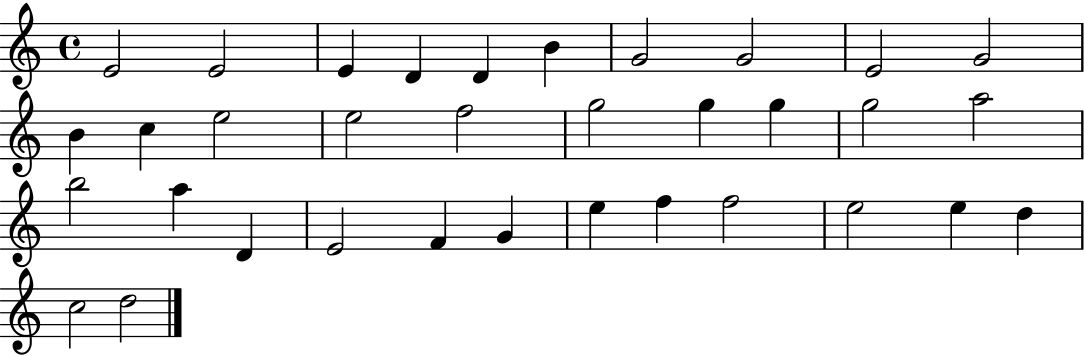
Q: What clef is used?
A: treble